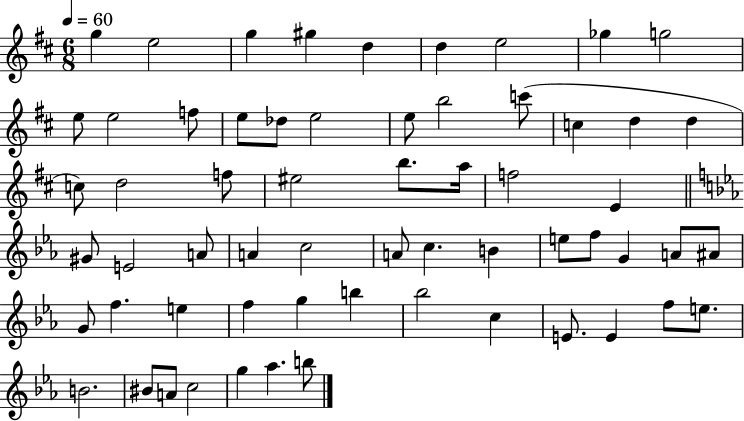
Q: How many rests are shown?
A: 0